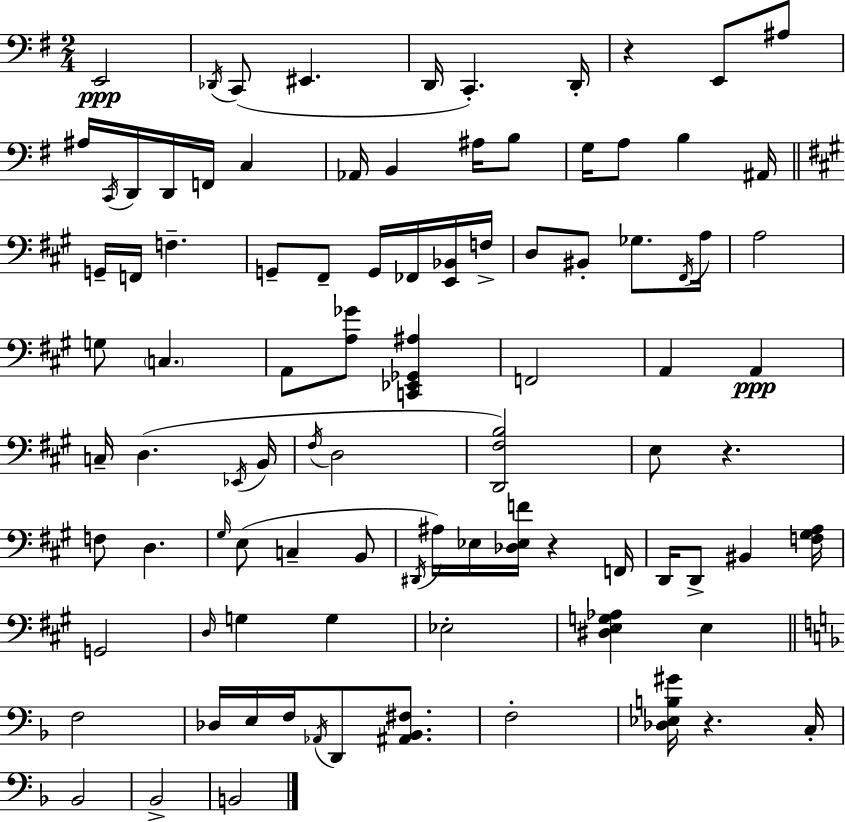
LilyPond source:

{
  \clef bass
  \numericTimeSignature
  \time 2/4
  \key g \major
  e,2\ppp | \acciaccatura { des,16 }( c,8 eis,4. | d,16 c,4.-.) d,16-. | r4 e,8 ais8 | \break ais16 \acciaccatura { c,16 } d,16 d,16 f,16 c4 | aes,16 b,4 ais16 b8 | g16 a8 b4 ais,16 | \bar "||" \break \key a \major g,16-- f,16 f4.-- | g,8-- fis,8-- g,16 fes,16 <e, bes,>16 f16-> | d8 bis,8-. ges8. \acciaccatura { fis,16 } a16 | a2 | \break g8 \parenthesize c4. | a,8 <a ges'>8 <c, ees, ges, ais>4 | f,2 | a,4 a,4\ppp | \break c16-- d4.( \acciaccatura { ees,16 } b,16 | \acciaccatura { fis16 } d2 | <d, fis b>2) | e8 r4. | \break f8 d4. | \grace { gis16 }( e8 c4-- b,8 | \acciaccatura { dis,16 } ais16) ees16 <des ees f'>16 r4 f,16 | d,16 d,8-> bis,4 <f gis a>16 | \break g,2 | \grace { d16 } g4 g4 | ees2-. | <dis e g aes>4 e4 | \break \bar "||" \break \key d \minor f2 | des16 e16 f16 \acciaccatura { aes,16 } d,8 <ais, bes, fis>8. | f2-. | <des ees b gis'>16 r4. c16-. | \break bes,2 | bes,2-> | b,2 | \bar "|."
}